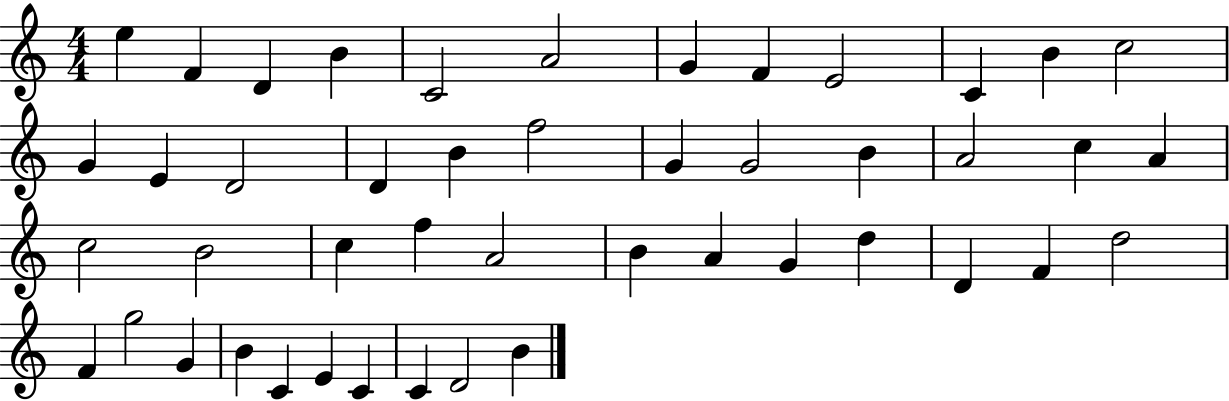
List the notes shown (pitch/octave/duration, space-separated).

E5/q F4/q D4/q B4/q C4/h A4/h G4/q F4/q E4/h C4/q B4/q C5/h G4/q E4/q D4/h D4/q B4/q F5/h G4/q G4/h B4/q A4/h C5/q A4/q C5/h B4/h C5/q F5/q A4/h B4/q A4/q G4/q D5/q D4/q F4/q D5/h F4/q G5/h G4/q B4/q C4/q E4/q C4/q C4/q D4/h B4/q